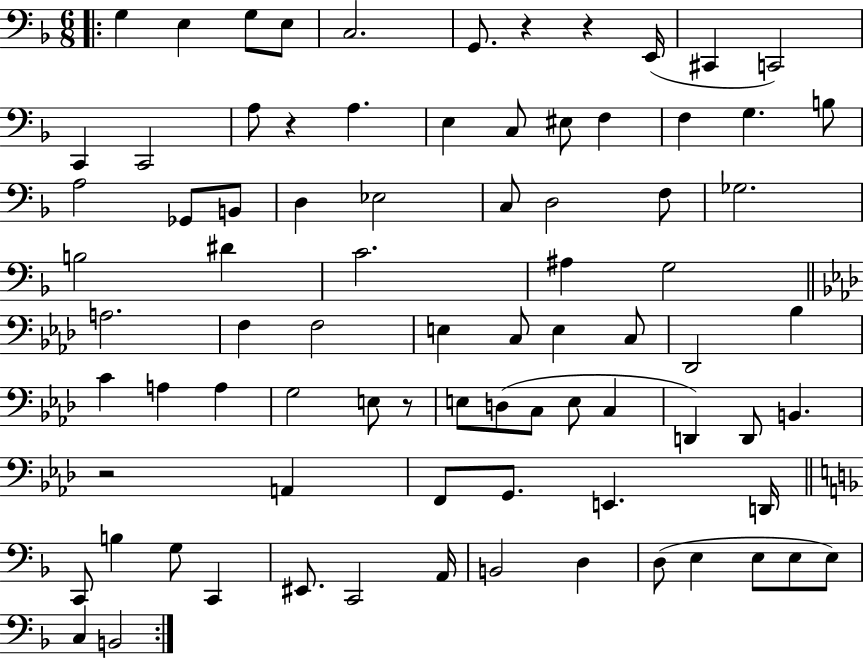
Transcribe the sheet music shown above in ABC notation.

X:1
T:
M:6/8
L:1/8
K:F clef=bass
|: G,2 E,2 G, E, | C,6 | G,,3/2 z2 z2 (E,,/2 | ^C,,2 =C,,4) |
C,,2 C,,4 | A, z2 A,3 | E,2 C, ^E, F,2 | F,2 G,3 =B, |
A,4 _G,, =B,, | D,2 _E,4 | C, D,4 F, | _G,6 |
=B,4 ^D2 | C6 | ^A,2 G,4 ||
K:Ab clef=bass
=A,6 | F,2 F,4 | =E,2 C, =E,2 C, | D,,4 B,2 |
C2 =A,2 =A,2 | G,4 =E, z | =E, (=D, C, =E, C,2 | =D,,2) =D,, =B,,3 |
z4 =A,,2 | F,, G,,3/2 =E,,3 =D,,/2 ||
K:F clef=bass
C,, =B,2 G, C,,2 | ^E,,3/2 C,,4 A,,/2 | =B,,4 D,2 | (D, E,2 E, E, E,) |
C,2 =B,,4 :|